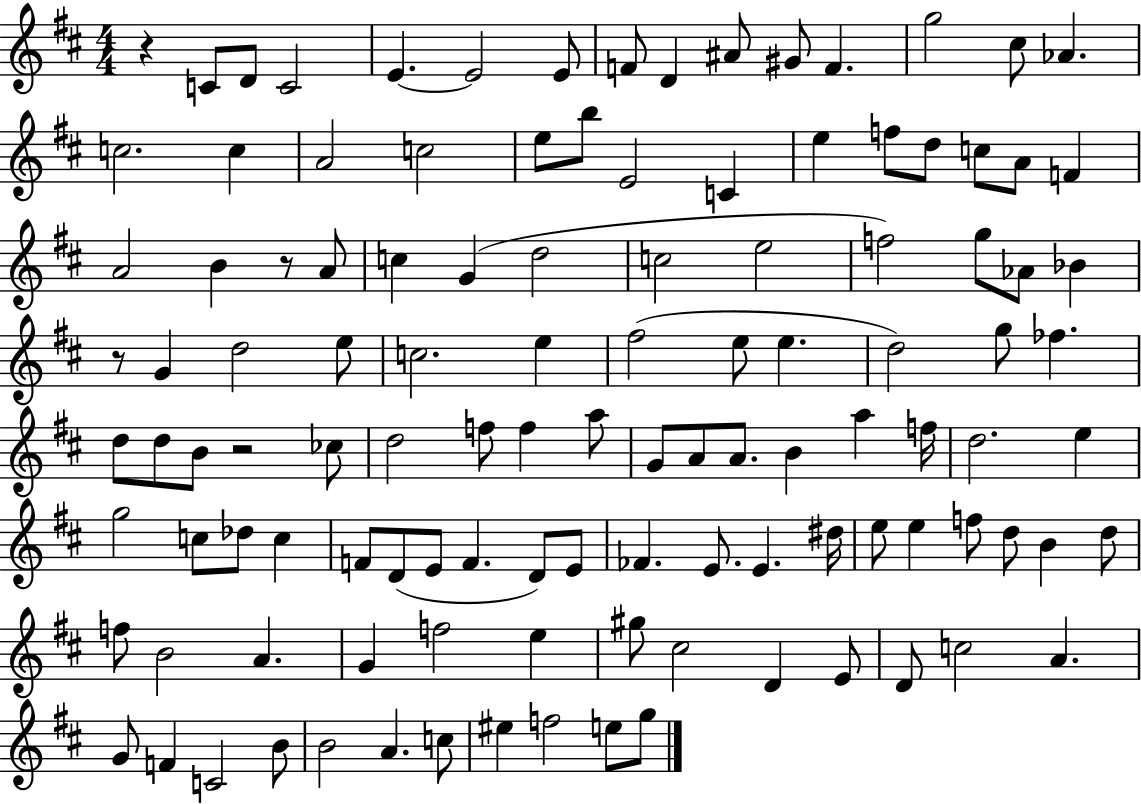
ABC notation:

X:1
T:
M:4/4
L:1/8
K:D
z2 =C D =C4 | E3- E4 E | =F D2 ^A ^G =F3 | g4 c _A3 |
=c6 =c2 | A4 =c4 | e b E4 =C2 | e2 =f d =c A =F2 |
A4 B2 z A | =c2 (G2 d4 | =c4 e4 | =f4) g _A _B2 |
z G2 d4 e | =c6 e2 | (f4 e e3 | d4) g _f3 |
d d B z4 _c | d4 =f =f2 a | G A A3/2 B2 a2 =f/2 | d6 e2 |
g4 =c _d =c2 | =F (D E =F3 D) E | _F3 E3/2 E3 ^d/2 | e e2 =f d B2 d |
=f B4 A3 | G2 =f4 e2 | ^g c4 D2 E | D =c4 A3 |
G =F2 =C4 B | B4 A3 =c | ^e2 =f4 =e g |]